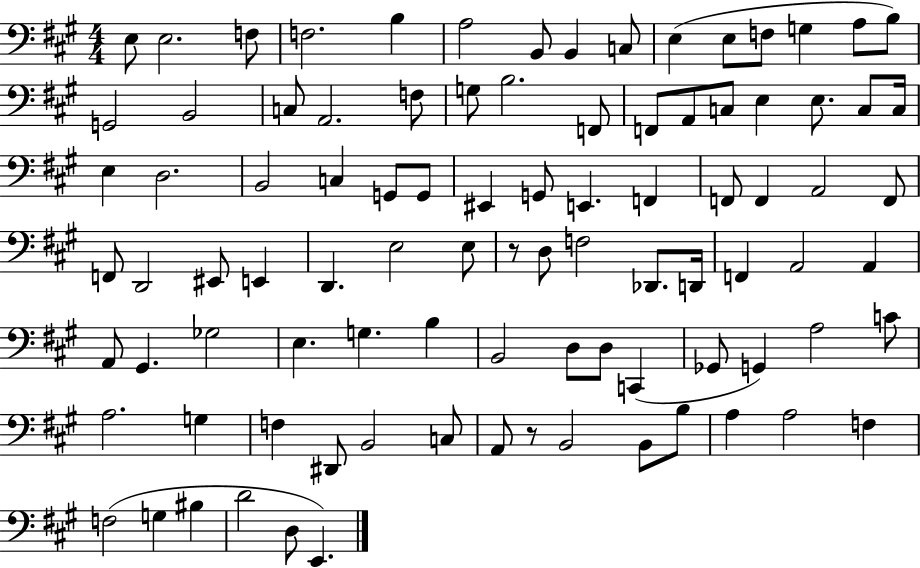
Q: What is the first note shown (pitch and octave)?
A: E3